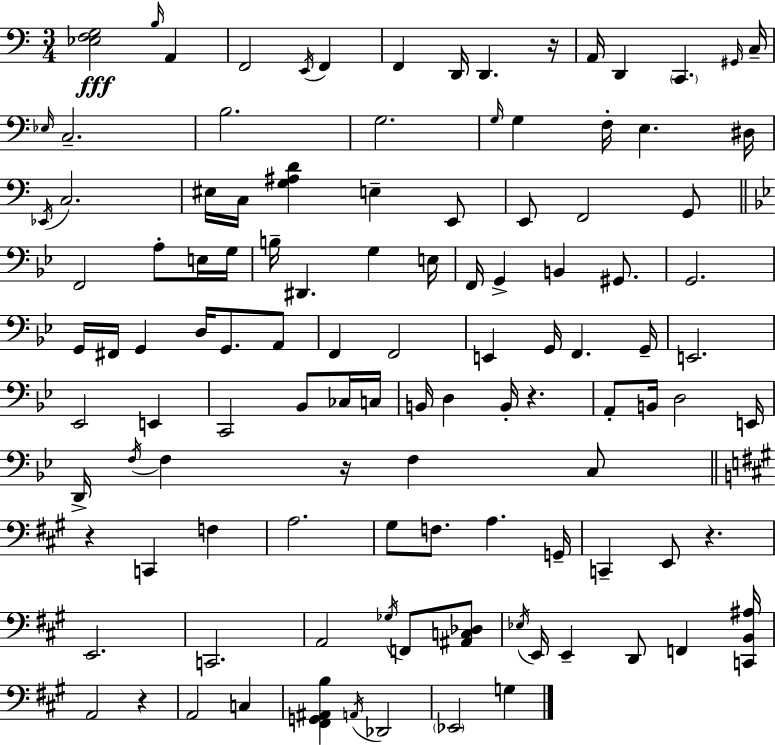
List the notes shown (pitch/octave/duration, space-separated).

[Eb3,F3,G3]/h {B3/s} A2/q F2/h {E2/s} F2/q F2/q D2/s D2/q. R/s A2/s D2/q C2/q. {G#2/s} C3/s {Eb3/s} C3/h. B3/h. G3/h. {G3/s} G3/q F3/s E3/q. D#3/s {Eb2/s} C3/h. E#3/s C3/s [G3,A#3,D4]/q E3/q E2/e E2/e F2/h G2/e F2/h A3/e E3/s G3/s B3/s D#2/q. G3/q E3/s F2/s G2/q B2/q G#2/e. G2/h. G2/s F#2/s G2/q D3/s G2/e. A2/e F2/q F2/h E2/q G2/s F2/q. G2/s E2/h. Eb2/h E2/q C2/h Bb2/e Cb3/s C3/s B2/s D3/q B2/s R/q. A2/e B2/s D3/h E2/s D2/s {F3/s} F3/q R/s F3/q C3/e R/q C2/q F3/q A3/h. G#3/e F3/e. A3/q. G2/s C2/q E2/e R/q. E2/h. C2/h. A2/h {Gb3/s} F2/e [A#2,C3,Db3]/e {Eb3/s} E2/s E2/q D2/e F2/q [C2,B2,A#3]/s A2/h R/q A2/h C3/q [F#2,G2,A#2,B3]/q {A2/s} Db2/h Eb2/h G3/q